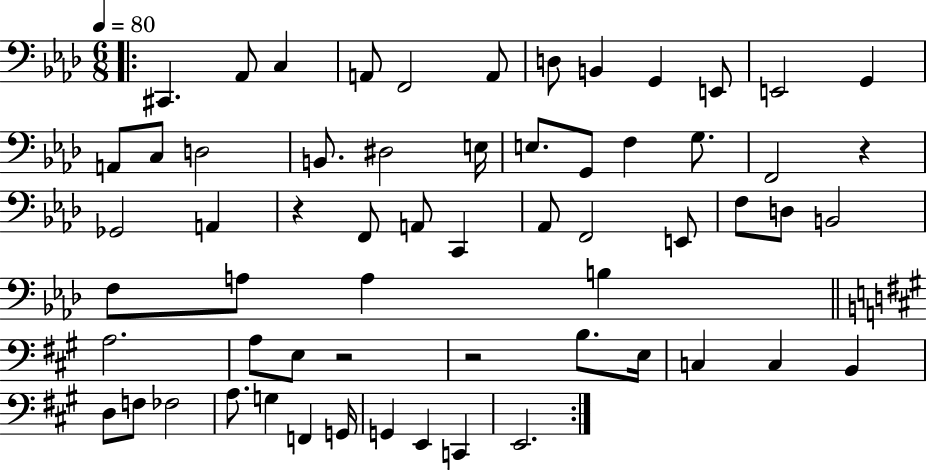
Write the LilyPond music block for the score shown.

{
  \clef bass
  \numericTimeSignature
  \time 6/8
  \key aes \major
  \tempo 4 = 80
  \repeat volta 2 { \bar ".|:" cis,4. aes,8 c4 | a,8 f,2 a,8 | d8 b,4 g,4 e,8 | e,2 g,4 | \break a,8 c8 d2 | b,8. dis2 e16 | e8. g,8 f4 g8. | f,2 r4 | \break ges,2 a,4 | r4 f,8 a,8 c,4 | aes,8 f,2 e,8 | f8 d8 b,2 | \break f8 a8 a4 b4 | \bar "||" \break \key a \major a2. | a8 e8 r2 | r2 b8. e16 | c4 c4 b,4 | \break d8 f8 fes2 | a8. g4 f,4 g,16 | g,4 e,4 c,4 | e,2. | \break }
}